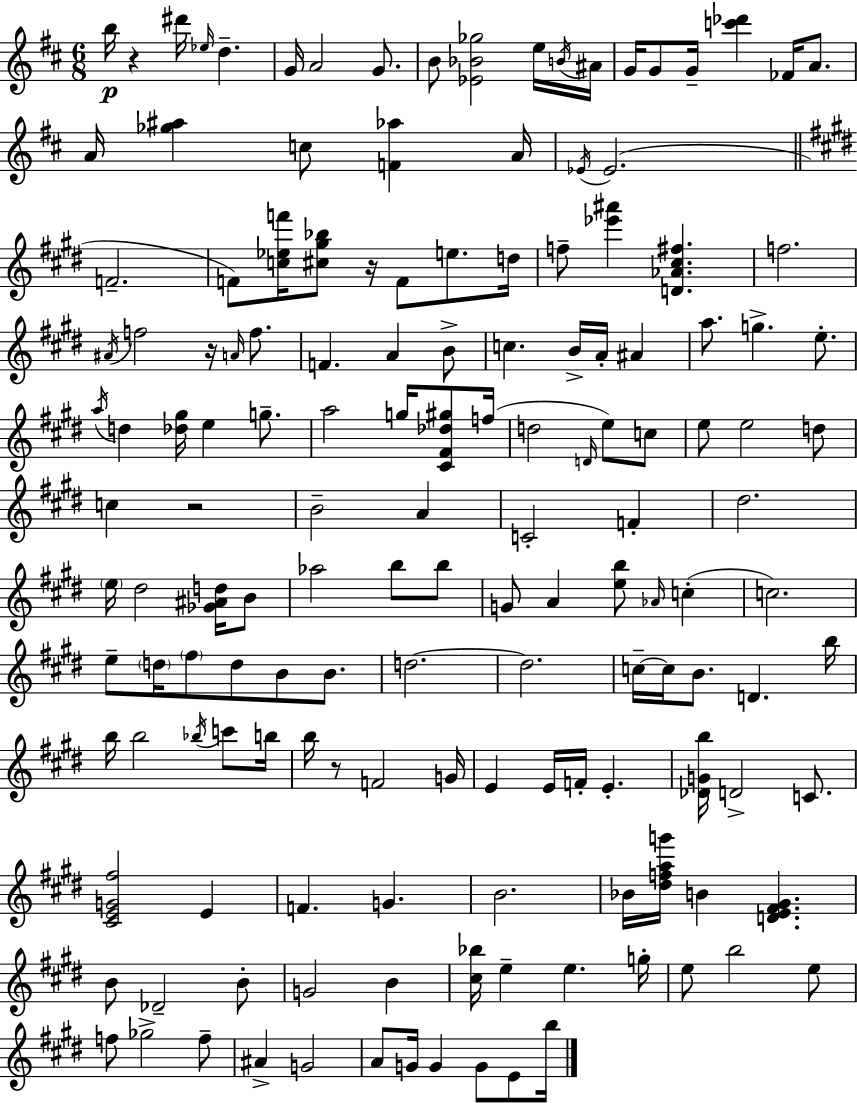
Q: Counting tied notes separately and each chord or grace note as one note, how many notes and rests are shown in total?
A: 150